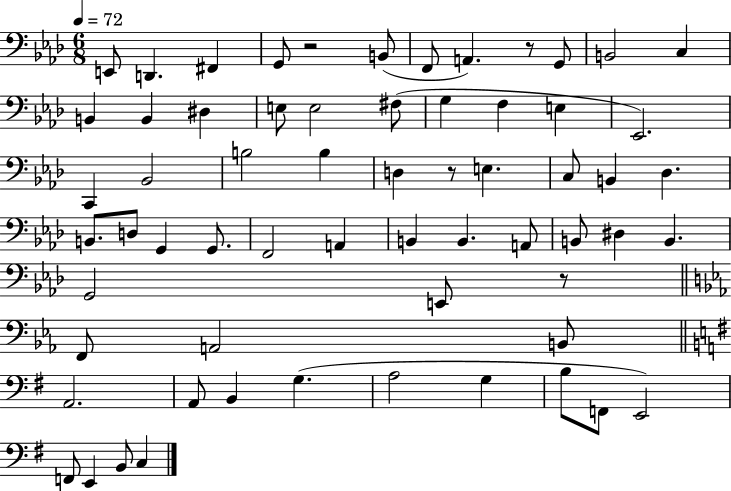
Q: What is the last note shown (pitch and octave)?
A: C3